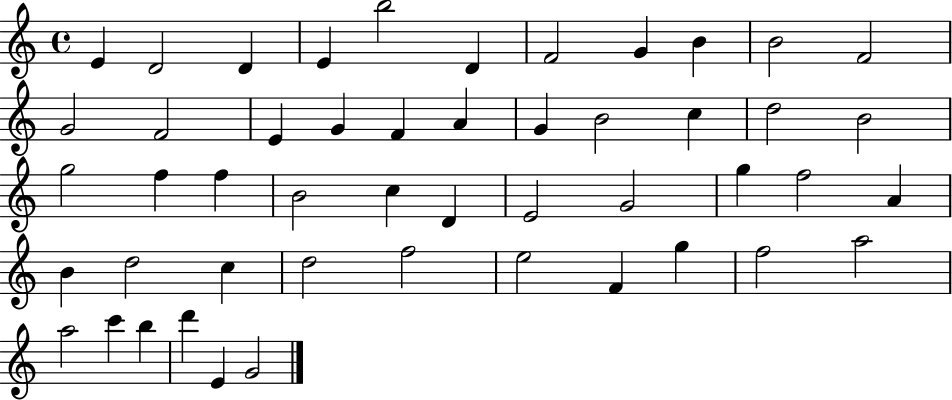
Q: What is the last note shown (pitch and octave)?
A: G4